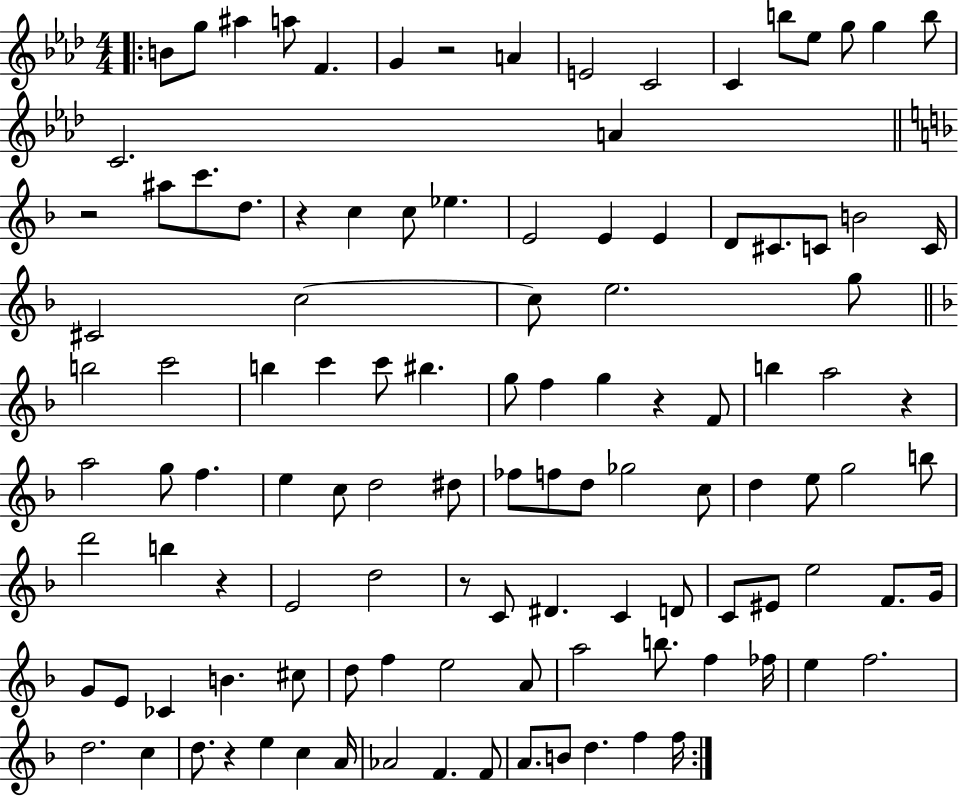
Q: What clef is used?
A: treble